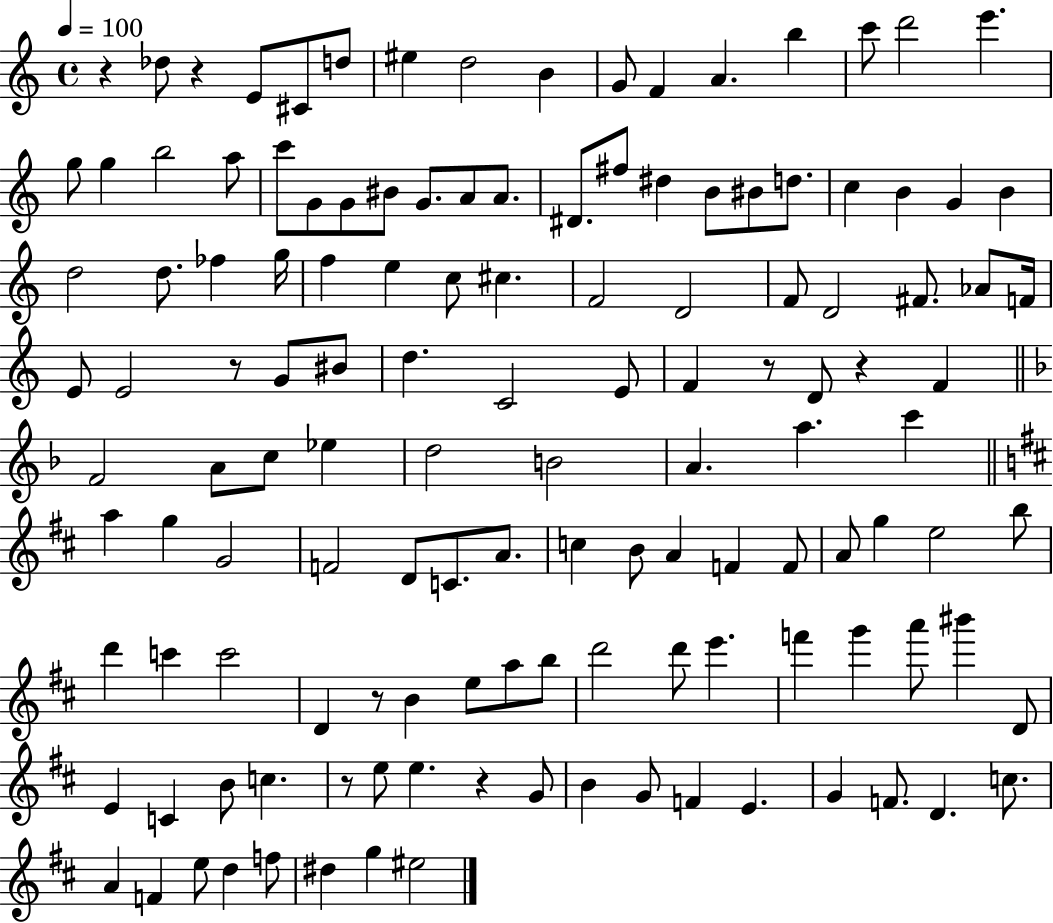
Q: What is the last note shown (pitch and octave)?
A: E#5